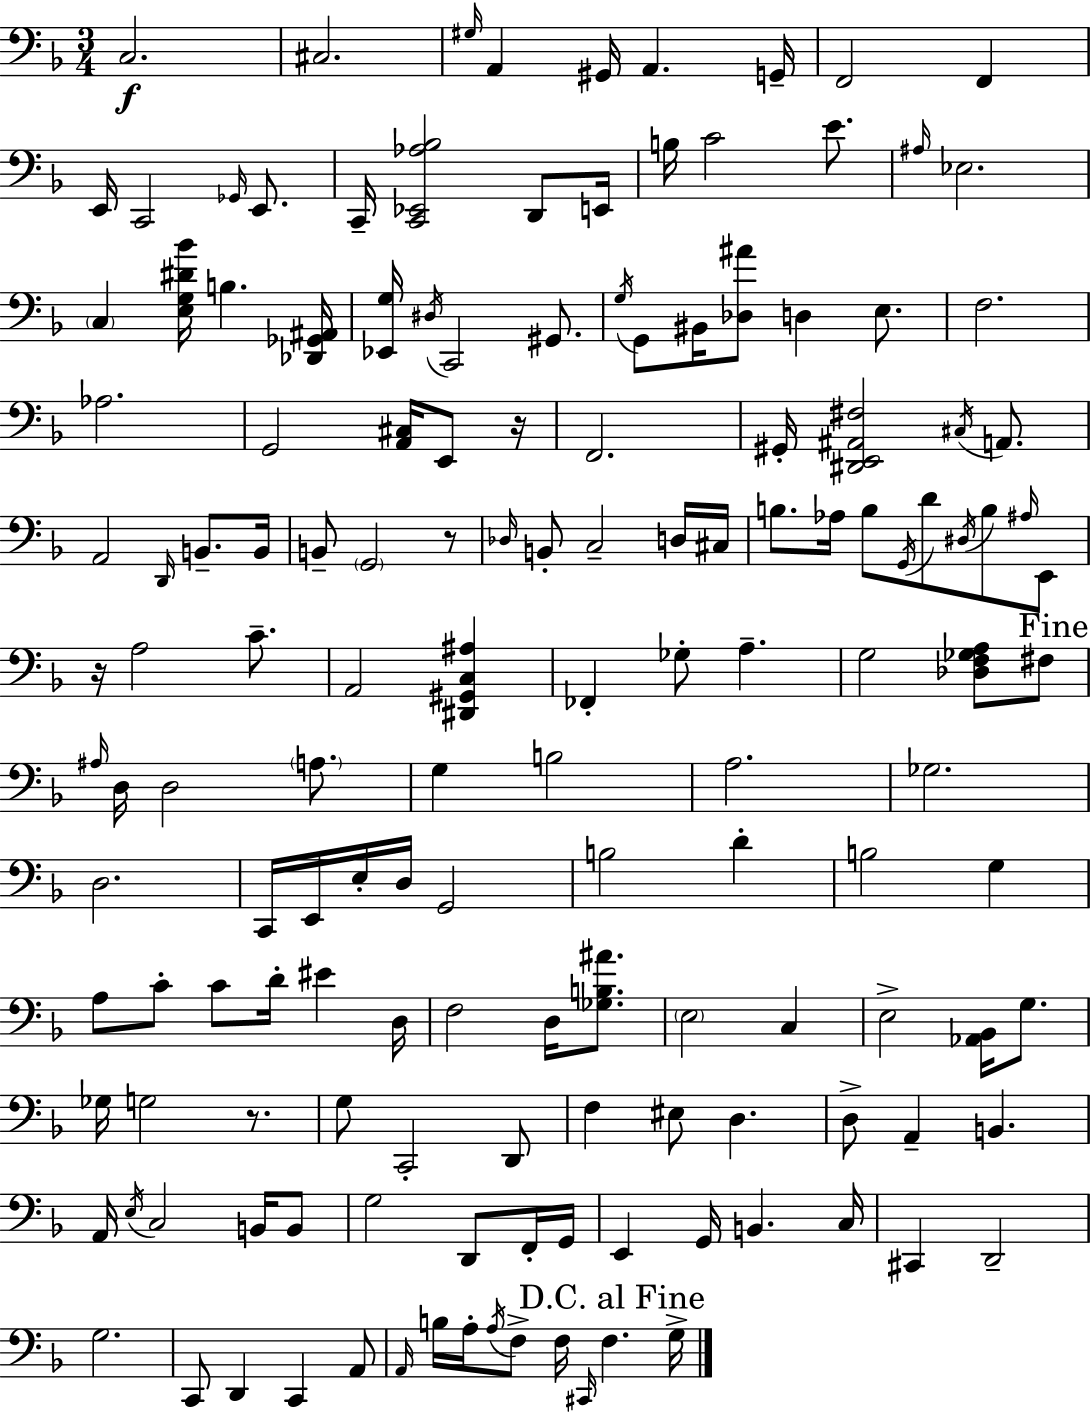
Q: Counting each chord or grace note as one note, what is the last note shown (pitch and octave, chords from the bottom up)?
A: G3